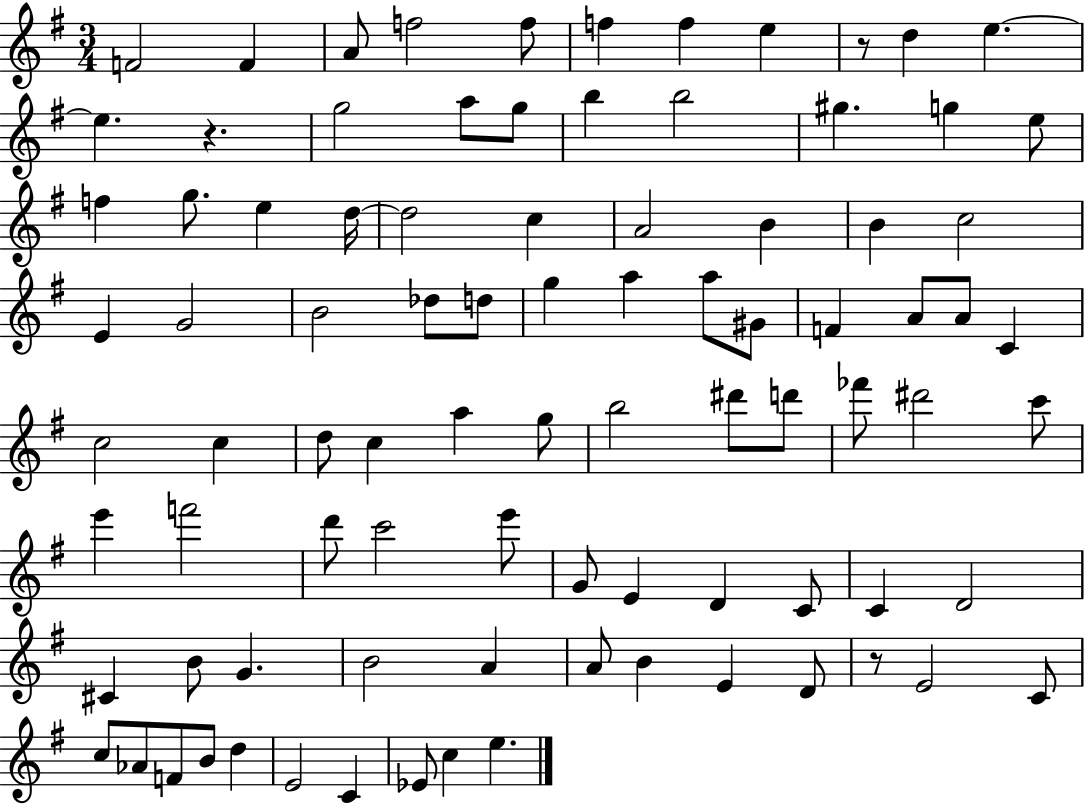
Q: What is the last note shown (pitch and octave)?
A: E5